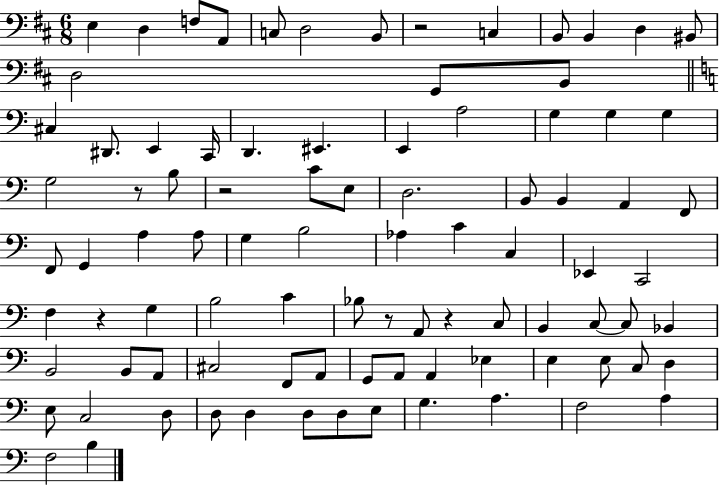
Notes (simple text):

E3/q D3/q F3/e A2/e C3/e D3/h B2/e R/h C3/q B2/e B2/q D3/q B#2/e D3/h G2/e B2/e C#3/q D#2/e. E2/q C2/s D2/q. E#2/q. E2/q A3/h G3/q G3/q G3/q G3/h R/e B3/e R/h C4/e E3/e D3/h. B2/e B2/q A2/q F2/e F2/e G2/q A3/q A3/e G3/q B3/h Ab3/q C4/q C3/q Eb2/q C2/h F3/q R/q G3/q B3/h C4/q Bb3/e R/e A2/e R/q C3/e B2/q C3/e C3/e Bb2/q B2/h B2/e A2/e C#3/h F2/e A2/e G2/e A2/e A2/q Eb3/q E3/q E3/e C3/e D3/q E3/e C3/h D3/e D3/e D3/q D3/e D3/e E3/e G3/q. A3/q. F3/h A3/q F3/h B3/q